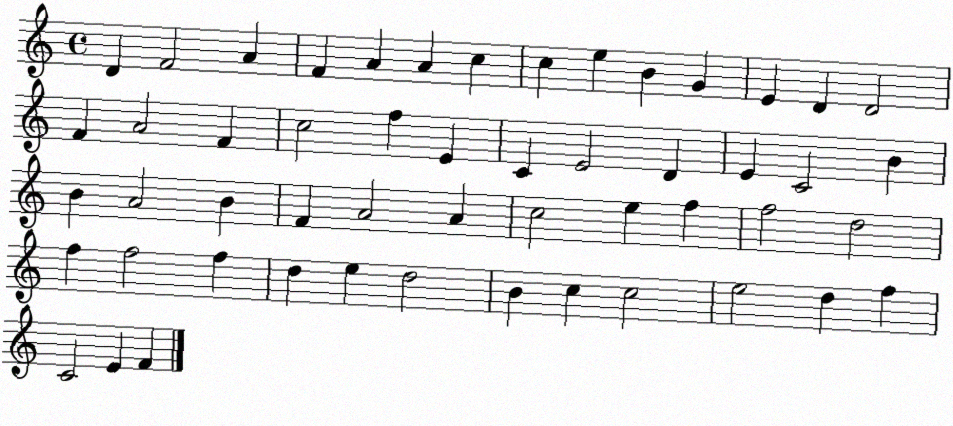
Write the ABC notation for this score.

X:1
T:
M:C
L:1/8
K:C
D2 F4 A2 | F2 A2 A2 c2 | c2 e2 B2 G2 | E2 D2 D4 |
F2 A4 F2 | c4 f2 E2 | C2 E4 D2 | E2 C4 B2 |
B2 A4 B2 | F2 A4 A2 | c4 e2 f2 | f4 d4 |
f2 f4 f2 | d2 e2 d4 | B2 c2 c4 | e4 d2 f2 |
C4 E2 F2 |]